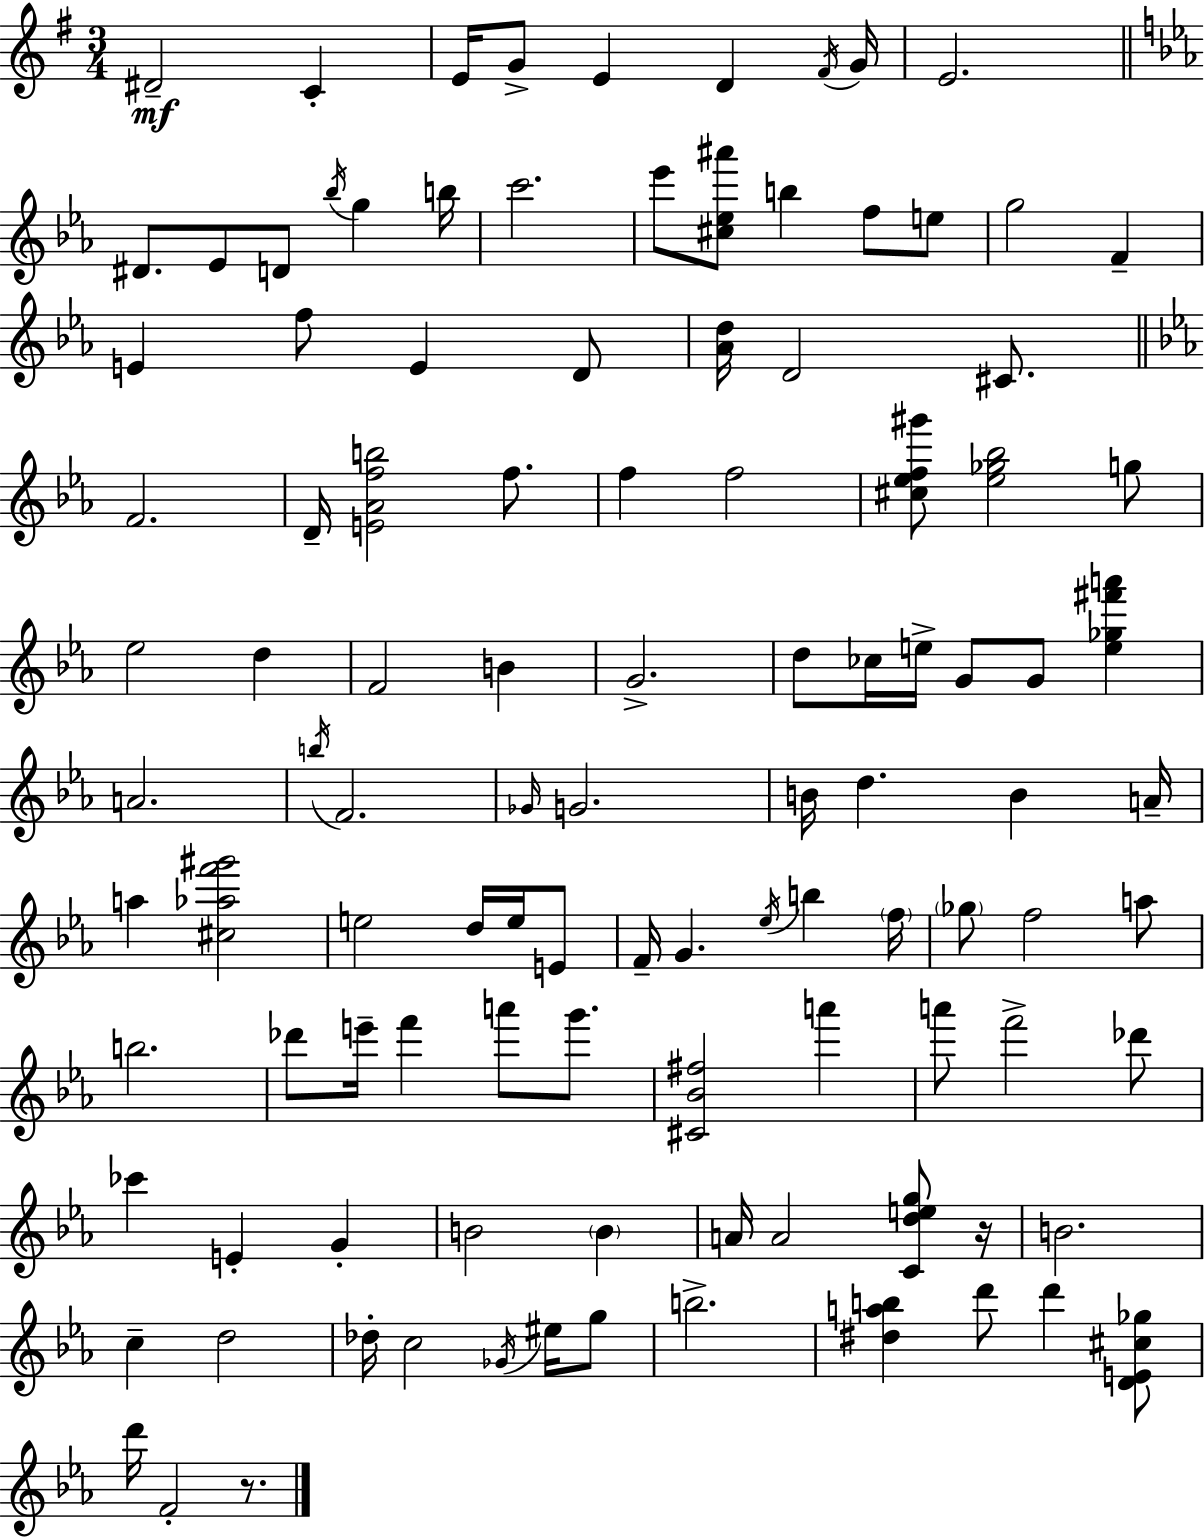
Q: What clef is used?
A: treble